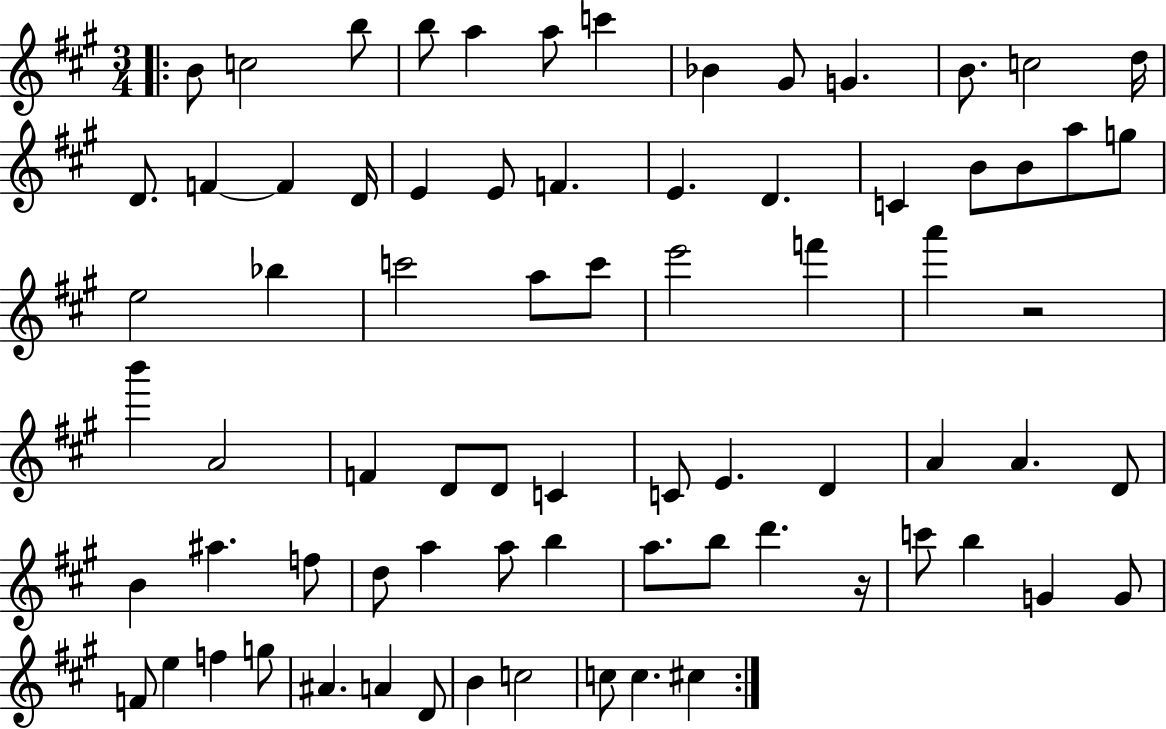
X:1
T:
M:3/4
L:1/8
K:A
|: B =c4 b | b a2 a =c'2 | _B2 G =G3 | B3/2 =c4 d/2 |
D3/2 =F2- =F2 D/2 | E2 E =F3 | E3 D3 | =C2 B B a =g |
e4 _b2 | =c'4 a =c' | e'4 =f'2 | a'2 z4 |
b'2 A4 | =F2 D D =C2 | =C E3 D2 | A2 A3 D |
B2 ^a3 =f | d a2 a b2 | a3/2 b d'3 z/2 | =c' b2 =G2 =G |
=F e2 =f2 =g | ^A3 =A2 D | B2 =c4 | =c =c3 ^c2 :|